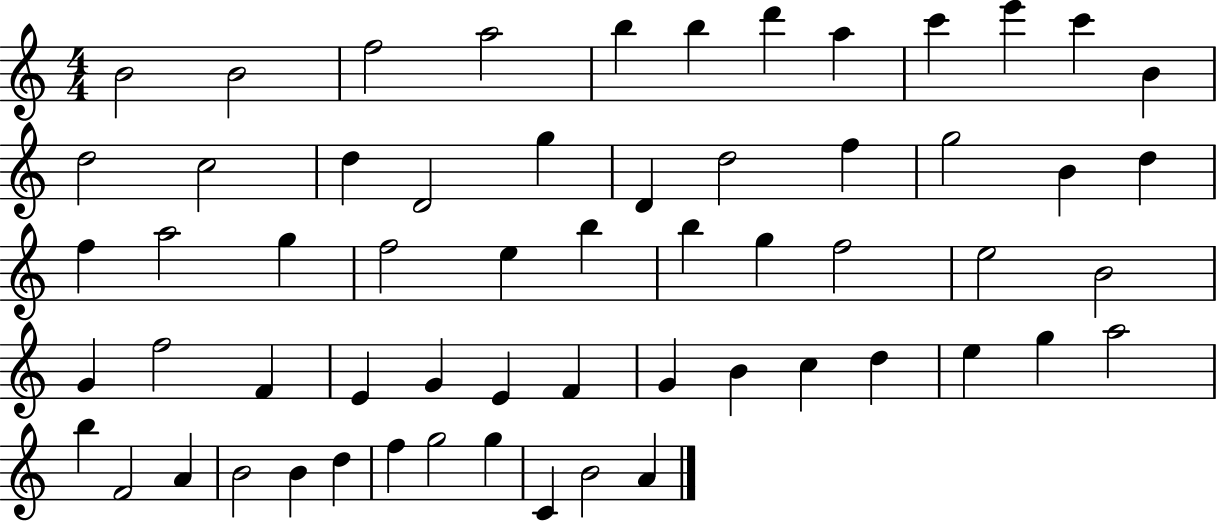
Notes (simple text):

B4/h B4/h F5/h A5/h B5/q B5/q D6/q A5/q C6/q E6/q C6/q B4/q D5/h C5/h D5/q D4/h G5/q D4/q D5/h F5/q G5/h B4/q D5/q F5/q A5/h G5/q F5/h E5/q B5/q B5/q G5/q F5/h E5/h B4/h G4/q F5/h F4/q E4/q G4/q E4/q F4/q G4/q B4/q C5/q D5/q E5/q G5/q A5/h B5/q F4/h A4/q B4/h B4/q D5/q F5/q G5/h G5/q C4/q B4/h A4/q